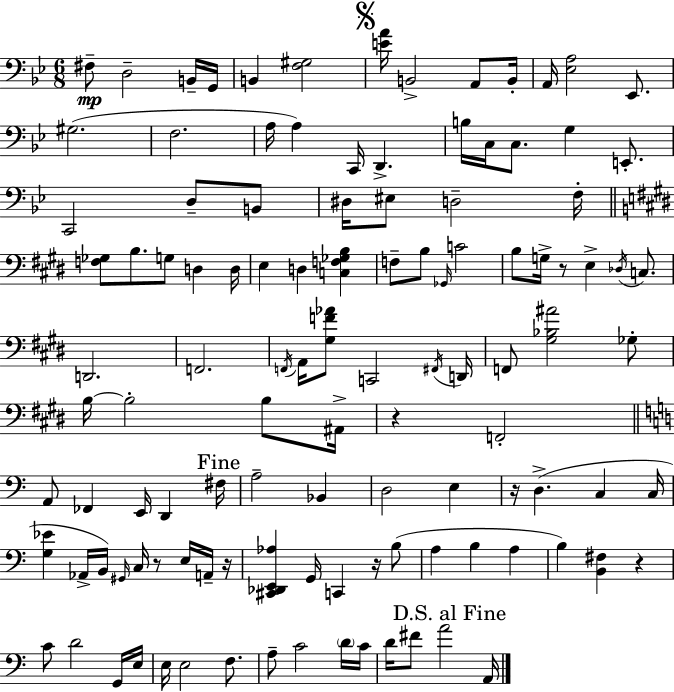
X:1
T:
M:6/8
L:1/8
K:Gm clef=bass
!mp!!tenuto!^F, !tenuto!D,4 !tenuto!=B,,/2 G,,/2 | =B,,2 [F,^G,]4 !segno!| [=EA]/2 !accent!=B,,4 A,, .=B,,/2 | A,,/2 [E,A,]4 E,,3/2 |
(^G,6 | F,6 | A,/2 A,2) C,,/2 !accent!D,,3 | =B,/2 C,/2 C,3/2 G,2 .=E,,3/2 |
C,,4 !tenuto!D, =B,, | ^D,/2 ^E, !tenuto!=D,4 .F,/2 ||
K:E clef=bass
[=F,_G,] B,3/2 =G, =D,2 =D,/2 | E,2 =D,2 [=C,=F,_G,B,]2 | !tenuto!=F, B, {_G,,/2} =C4 | B, !accent!=G,/2 z !accent!E,2 {/_D,/2} =C,3/2 |
=D,,6 | =F,,6 | {/=F,,/2} A,,/2 [G,=F_A] =C,,4 {/^F,,/2} =D,,/2 | =F,, [G,_B,^A]4 ._G, |
B,/2- .B,4 B, !accent!^A,,/2 | z2 .=F,,4 ||
K:C clef=bass
A,, _F,,2 E,,/2 D,,2 ^F,/2 "^Fine"| !tenuto!A,4 _B,,2 | D,4 E,2 | z/2 (!accent!D,3 C,2 C,/2 |
[G,_E]2 !accent!_A,,/2 B,,/2) {^G,,/2} C,/2 z =E,/2 !tenuto!=A,,/2 z/2 | [^C,,_D,,E,,_A,]2 G,,/2 =C,,2 z/2 (B, | A,2 B,2 A,2 | B,2) [B,,^F,]2 z2 |
C D4 G,,/2 E,/2 | E,/2 E,4 F,3/2 | !tenuto!A, C4 D/2 C/2 | D/2 ^F A4 A,,/2 "^D.S. al Fine"|]